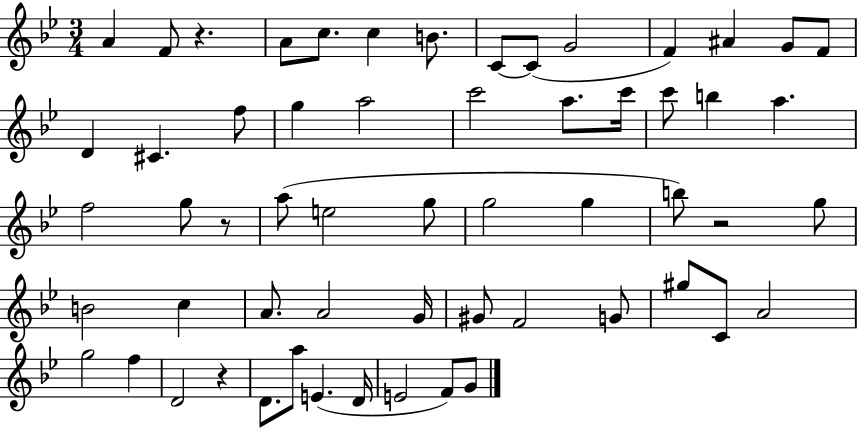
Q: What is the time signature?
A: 3/4